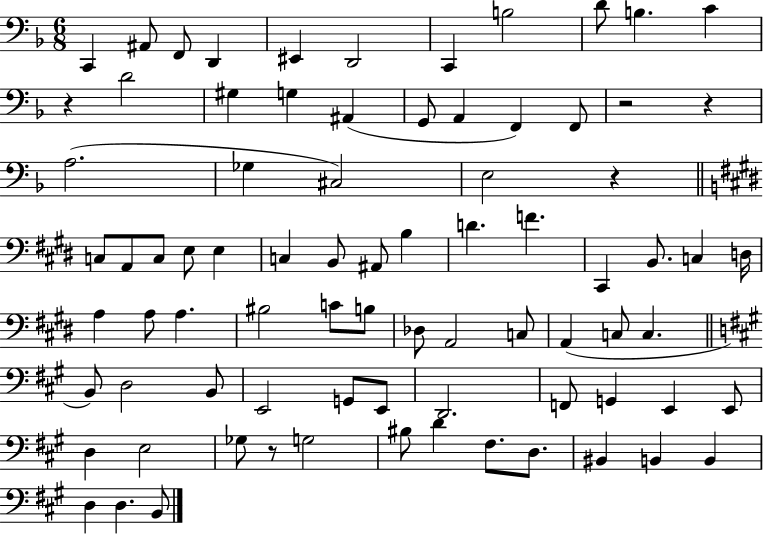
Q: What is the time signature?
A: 6/8